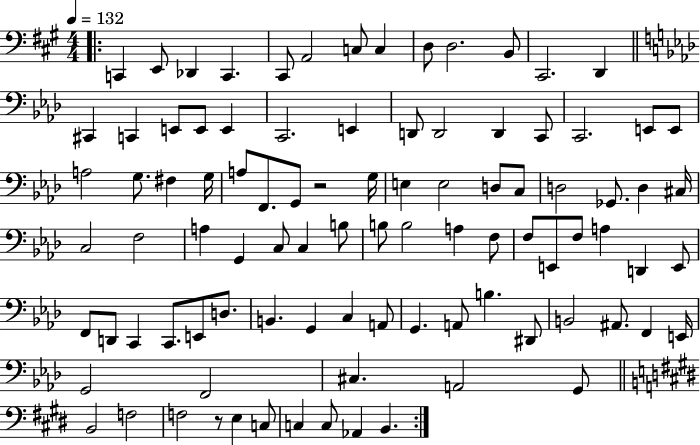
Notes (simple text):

C2/q E2/e Db2/q C2/q. C#2/e A2/h C3/e C3/q D3/e D3/h. B2/e C#2/h. D2/q C#2/q C2/q E2/e E2/e E2/q C2/h. E2/q D2/e D2/h D2/q C2/e C2/h. E2/e E2/e A3/h G3/e. F#3/q G3/s A3/e F2/e. G2/e R/h G3/s E3/q E3/h D3/e C3/e D3/h Gb2/e. D3/q C#3/s C3/h F3/h A3/q G2/q C3/e C3/q B3/e B3/e B3/h A3/q F3/e F3/e E2/e F3/e A3/q D2/q E2/e F2/e D2/e C2/q C2/e. E2/e D3/e. B2/q. G2/q C3/q A2/e G2/q. A2/e B3/q. D#2/e B2/h A#2/e. F2/q E2/s G2/h F2/h C#3/q. A2/h G2/e B2/h F3/h F3/h R/e E3/q C3/e C3/q C3/e Ab2/q B2/q.